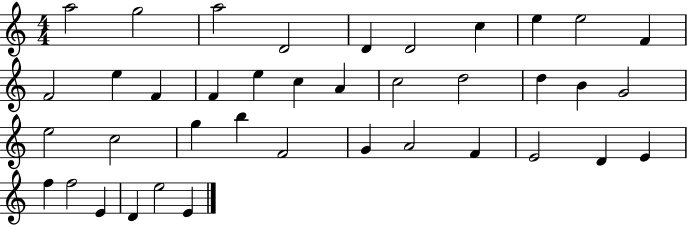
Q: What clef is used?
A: treble